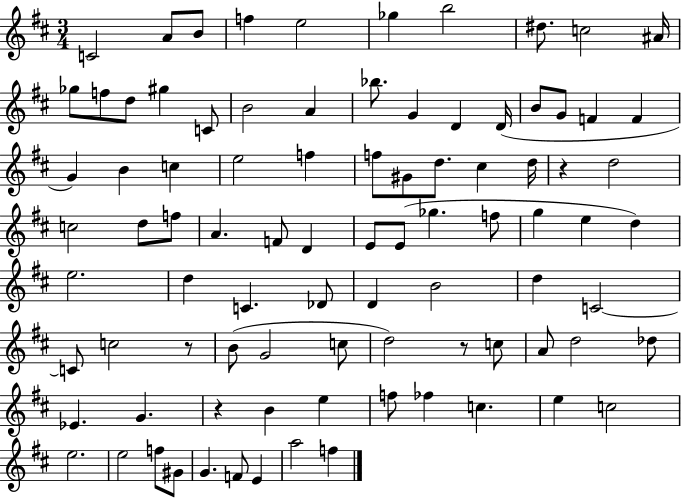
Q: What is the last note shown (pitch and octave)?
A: F5